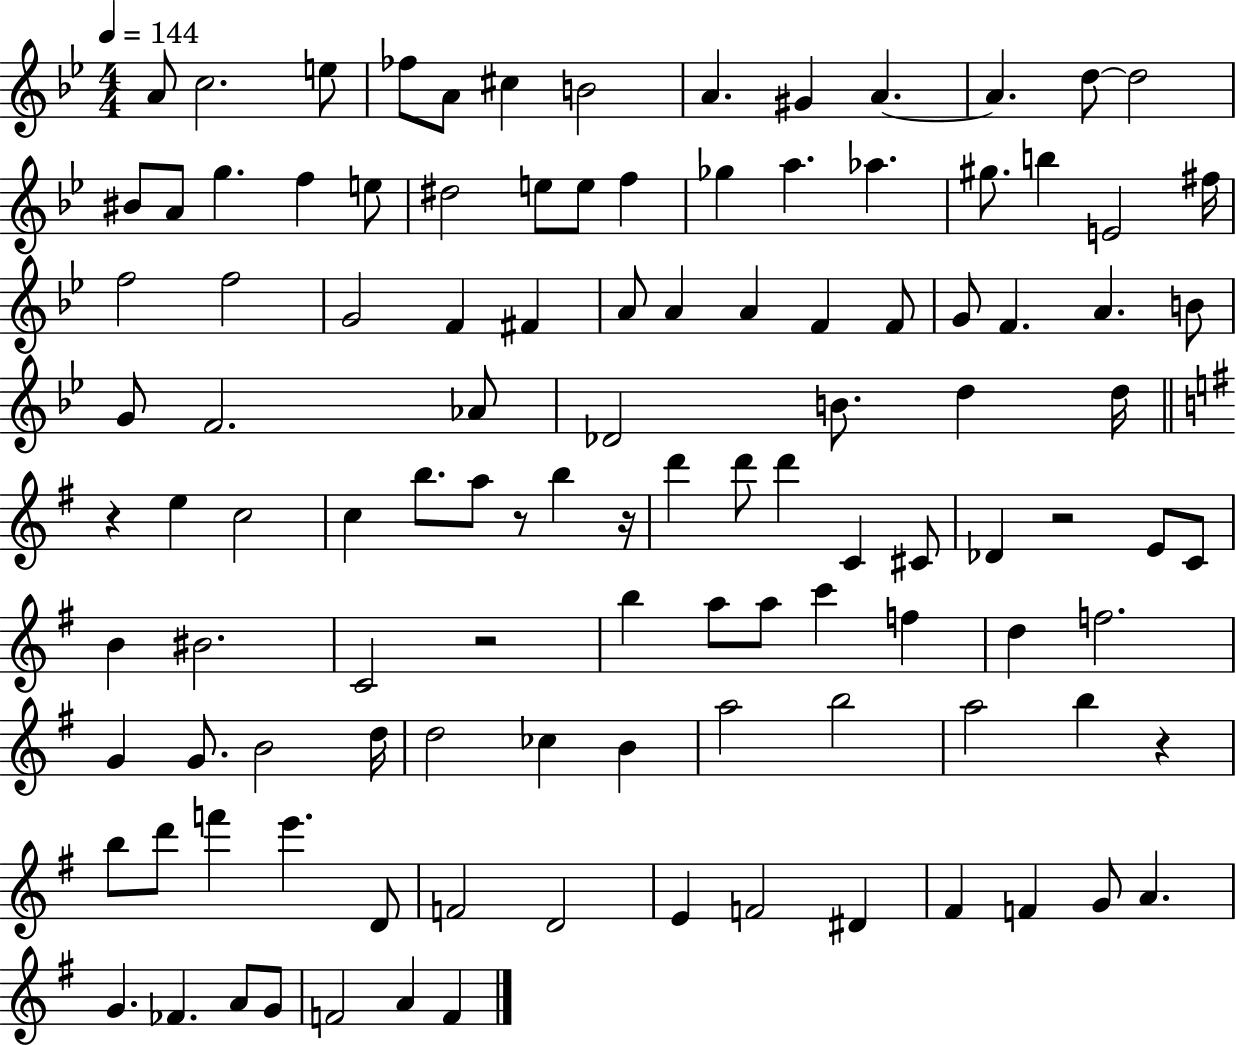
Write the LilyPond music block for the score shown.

{
  \clef treble
  \numericTimeSignature
  \time 4/4
  \key bes \major
  \tempo 4 = 144
  a'8 c''2. e''8 | fes''8 a'8 cis''4 b'2 | a'4. gis'4 a'4.~ | a'4. d''8~ d''2 | \break bis'8 a'8 g''4. f''4 e''8 | dis''2 e''8 e''8 f''4 | ges''4 a''4. aes''4. | gis''8. b''4 e'2 fis''16 | \break f''2 f''2 | g'2 f'4 fis'4 | a'8 a'4 a'4 f'4 f'8 | g'8 f'4. a'4. b'8 | \break g'8 f'2. aes'8 | des'2 b'8. d''4 d''16 | \bar "||" \break \key e \minor r4 e''4 c''2 | c''4 b''8. a''8 r8 b''4 r16 | d'''4 d'''8 d'''4 c'4 cis'8 | des'4 r2 e'8 c'8 | \break b'4 bis'2. | c'2 r2 | b''4 a''8 a''8 c'''4 f''4 | d''4 f''2. | \break g'4 g'8. b'2 d''16 | d''2 ces''4 b'4 | a''2 b''2 | a''2 b''4 r4 | \break b''8 d'''8 f'''4 e'''4. d'8 | f'2 d'2 | e'4 f'2 dis'4 | fis'4 f'4 g'8 a'4. | \break g'4. fes'4. a'8 g'8 | f'2 a'4 f'4 | \bar "|."
}